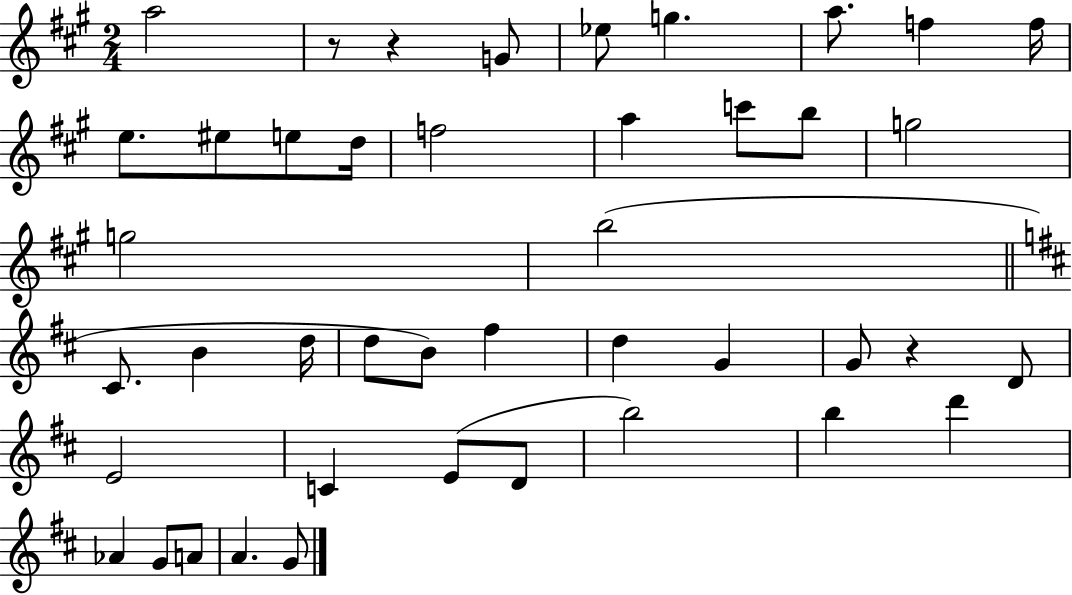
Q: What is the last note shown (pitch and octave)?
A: G4